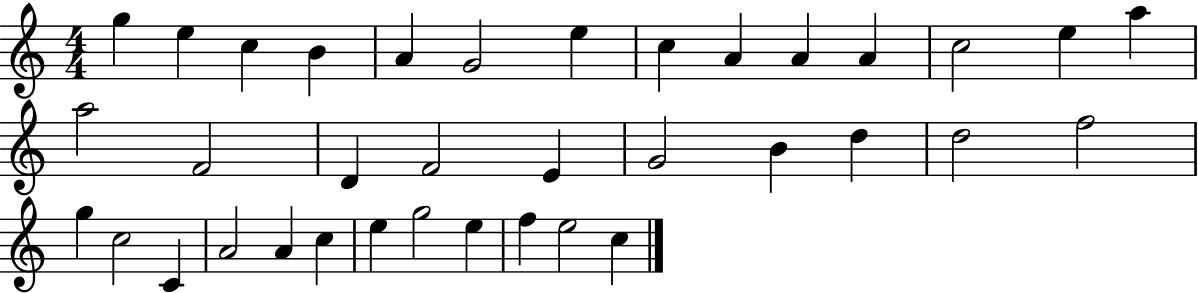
X:1
T:
M:4/4
L:1/8
K:C
g2 e2 c2 B2 | A2 G4 e2 | c2 A2 A2 A2 | c4 e2 a2 |
a4 F4 | D2 F4 E2 | G4 B2 d2 | d4 f4 |
g2 c4 C2 | A4 A2 c2 | e2 g4 e2 | f2 e4 c2 |]